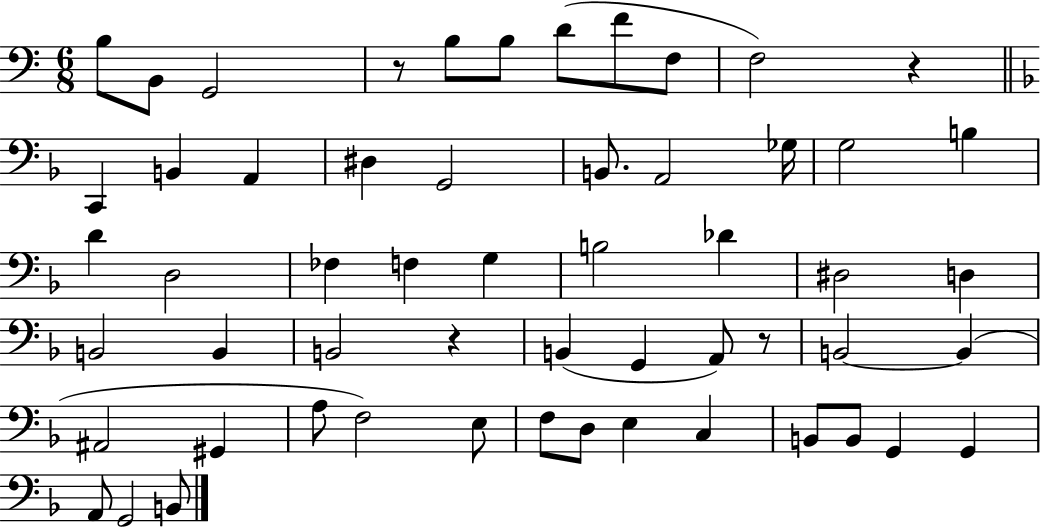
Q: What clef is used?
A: bass